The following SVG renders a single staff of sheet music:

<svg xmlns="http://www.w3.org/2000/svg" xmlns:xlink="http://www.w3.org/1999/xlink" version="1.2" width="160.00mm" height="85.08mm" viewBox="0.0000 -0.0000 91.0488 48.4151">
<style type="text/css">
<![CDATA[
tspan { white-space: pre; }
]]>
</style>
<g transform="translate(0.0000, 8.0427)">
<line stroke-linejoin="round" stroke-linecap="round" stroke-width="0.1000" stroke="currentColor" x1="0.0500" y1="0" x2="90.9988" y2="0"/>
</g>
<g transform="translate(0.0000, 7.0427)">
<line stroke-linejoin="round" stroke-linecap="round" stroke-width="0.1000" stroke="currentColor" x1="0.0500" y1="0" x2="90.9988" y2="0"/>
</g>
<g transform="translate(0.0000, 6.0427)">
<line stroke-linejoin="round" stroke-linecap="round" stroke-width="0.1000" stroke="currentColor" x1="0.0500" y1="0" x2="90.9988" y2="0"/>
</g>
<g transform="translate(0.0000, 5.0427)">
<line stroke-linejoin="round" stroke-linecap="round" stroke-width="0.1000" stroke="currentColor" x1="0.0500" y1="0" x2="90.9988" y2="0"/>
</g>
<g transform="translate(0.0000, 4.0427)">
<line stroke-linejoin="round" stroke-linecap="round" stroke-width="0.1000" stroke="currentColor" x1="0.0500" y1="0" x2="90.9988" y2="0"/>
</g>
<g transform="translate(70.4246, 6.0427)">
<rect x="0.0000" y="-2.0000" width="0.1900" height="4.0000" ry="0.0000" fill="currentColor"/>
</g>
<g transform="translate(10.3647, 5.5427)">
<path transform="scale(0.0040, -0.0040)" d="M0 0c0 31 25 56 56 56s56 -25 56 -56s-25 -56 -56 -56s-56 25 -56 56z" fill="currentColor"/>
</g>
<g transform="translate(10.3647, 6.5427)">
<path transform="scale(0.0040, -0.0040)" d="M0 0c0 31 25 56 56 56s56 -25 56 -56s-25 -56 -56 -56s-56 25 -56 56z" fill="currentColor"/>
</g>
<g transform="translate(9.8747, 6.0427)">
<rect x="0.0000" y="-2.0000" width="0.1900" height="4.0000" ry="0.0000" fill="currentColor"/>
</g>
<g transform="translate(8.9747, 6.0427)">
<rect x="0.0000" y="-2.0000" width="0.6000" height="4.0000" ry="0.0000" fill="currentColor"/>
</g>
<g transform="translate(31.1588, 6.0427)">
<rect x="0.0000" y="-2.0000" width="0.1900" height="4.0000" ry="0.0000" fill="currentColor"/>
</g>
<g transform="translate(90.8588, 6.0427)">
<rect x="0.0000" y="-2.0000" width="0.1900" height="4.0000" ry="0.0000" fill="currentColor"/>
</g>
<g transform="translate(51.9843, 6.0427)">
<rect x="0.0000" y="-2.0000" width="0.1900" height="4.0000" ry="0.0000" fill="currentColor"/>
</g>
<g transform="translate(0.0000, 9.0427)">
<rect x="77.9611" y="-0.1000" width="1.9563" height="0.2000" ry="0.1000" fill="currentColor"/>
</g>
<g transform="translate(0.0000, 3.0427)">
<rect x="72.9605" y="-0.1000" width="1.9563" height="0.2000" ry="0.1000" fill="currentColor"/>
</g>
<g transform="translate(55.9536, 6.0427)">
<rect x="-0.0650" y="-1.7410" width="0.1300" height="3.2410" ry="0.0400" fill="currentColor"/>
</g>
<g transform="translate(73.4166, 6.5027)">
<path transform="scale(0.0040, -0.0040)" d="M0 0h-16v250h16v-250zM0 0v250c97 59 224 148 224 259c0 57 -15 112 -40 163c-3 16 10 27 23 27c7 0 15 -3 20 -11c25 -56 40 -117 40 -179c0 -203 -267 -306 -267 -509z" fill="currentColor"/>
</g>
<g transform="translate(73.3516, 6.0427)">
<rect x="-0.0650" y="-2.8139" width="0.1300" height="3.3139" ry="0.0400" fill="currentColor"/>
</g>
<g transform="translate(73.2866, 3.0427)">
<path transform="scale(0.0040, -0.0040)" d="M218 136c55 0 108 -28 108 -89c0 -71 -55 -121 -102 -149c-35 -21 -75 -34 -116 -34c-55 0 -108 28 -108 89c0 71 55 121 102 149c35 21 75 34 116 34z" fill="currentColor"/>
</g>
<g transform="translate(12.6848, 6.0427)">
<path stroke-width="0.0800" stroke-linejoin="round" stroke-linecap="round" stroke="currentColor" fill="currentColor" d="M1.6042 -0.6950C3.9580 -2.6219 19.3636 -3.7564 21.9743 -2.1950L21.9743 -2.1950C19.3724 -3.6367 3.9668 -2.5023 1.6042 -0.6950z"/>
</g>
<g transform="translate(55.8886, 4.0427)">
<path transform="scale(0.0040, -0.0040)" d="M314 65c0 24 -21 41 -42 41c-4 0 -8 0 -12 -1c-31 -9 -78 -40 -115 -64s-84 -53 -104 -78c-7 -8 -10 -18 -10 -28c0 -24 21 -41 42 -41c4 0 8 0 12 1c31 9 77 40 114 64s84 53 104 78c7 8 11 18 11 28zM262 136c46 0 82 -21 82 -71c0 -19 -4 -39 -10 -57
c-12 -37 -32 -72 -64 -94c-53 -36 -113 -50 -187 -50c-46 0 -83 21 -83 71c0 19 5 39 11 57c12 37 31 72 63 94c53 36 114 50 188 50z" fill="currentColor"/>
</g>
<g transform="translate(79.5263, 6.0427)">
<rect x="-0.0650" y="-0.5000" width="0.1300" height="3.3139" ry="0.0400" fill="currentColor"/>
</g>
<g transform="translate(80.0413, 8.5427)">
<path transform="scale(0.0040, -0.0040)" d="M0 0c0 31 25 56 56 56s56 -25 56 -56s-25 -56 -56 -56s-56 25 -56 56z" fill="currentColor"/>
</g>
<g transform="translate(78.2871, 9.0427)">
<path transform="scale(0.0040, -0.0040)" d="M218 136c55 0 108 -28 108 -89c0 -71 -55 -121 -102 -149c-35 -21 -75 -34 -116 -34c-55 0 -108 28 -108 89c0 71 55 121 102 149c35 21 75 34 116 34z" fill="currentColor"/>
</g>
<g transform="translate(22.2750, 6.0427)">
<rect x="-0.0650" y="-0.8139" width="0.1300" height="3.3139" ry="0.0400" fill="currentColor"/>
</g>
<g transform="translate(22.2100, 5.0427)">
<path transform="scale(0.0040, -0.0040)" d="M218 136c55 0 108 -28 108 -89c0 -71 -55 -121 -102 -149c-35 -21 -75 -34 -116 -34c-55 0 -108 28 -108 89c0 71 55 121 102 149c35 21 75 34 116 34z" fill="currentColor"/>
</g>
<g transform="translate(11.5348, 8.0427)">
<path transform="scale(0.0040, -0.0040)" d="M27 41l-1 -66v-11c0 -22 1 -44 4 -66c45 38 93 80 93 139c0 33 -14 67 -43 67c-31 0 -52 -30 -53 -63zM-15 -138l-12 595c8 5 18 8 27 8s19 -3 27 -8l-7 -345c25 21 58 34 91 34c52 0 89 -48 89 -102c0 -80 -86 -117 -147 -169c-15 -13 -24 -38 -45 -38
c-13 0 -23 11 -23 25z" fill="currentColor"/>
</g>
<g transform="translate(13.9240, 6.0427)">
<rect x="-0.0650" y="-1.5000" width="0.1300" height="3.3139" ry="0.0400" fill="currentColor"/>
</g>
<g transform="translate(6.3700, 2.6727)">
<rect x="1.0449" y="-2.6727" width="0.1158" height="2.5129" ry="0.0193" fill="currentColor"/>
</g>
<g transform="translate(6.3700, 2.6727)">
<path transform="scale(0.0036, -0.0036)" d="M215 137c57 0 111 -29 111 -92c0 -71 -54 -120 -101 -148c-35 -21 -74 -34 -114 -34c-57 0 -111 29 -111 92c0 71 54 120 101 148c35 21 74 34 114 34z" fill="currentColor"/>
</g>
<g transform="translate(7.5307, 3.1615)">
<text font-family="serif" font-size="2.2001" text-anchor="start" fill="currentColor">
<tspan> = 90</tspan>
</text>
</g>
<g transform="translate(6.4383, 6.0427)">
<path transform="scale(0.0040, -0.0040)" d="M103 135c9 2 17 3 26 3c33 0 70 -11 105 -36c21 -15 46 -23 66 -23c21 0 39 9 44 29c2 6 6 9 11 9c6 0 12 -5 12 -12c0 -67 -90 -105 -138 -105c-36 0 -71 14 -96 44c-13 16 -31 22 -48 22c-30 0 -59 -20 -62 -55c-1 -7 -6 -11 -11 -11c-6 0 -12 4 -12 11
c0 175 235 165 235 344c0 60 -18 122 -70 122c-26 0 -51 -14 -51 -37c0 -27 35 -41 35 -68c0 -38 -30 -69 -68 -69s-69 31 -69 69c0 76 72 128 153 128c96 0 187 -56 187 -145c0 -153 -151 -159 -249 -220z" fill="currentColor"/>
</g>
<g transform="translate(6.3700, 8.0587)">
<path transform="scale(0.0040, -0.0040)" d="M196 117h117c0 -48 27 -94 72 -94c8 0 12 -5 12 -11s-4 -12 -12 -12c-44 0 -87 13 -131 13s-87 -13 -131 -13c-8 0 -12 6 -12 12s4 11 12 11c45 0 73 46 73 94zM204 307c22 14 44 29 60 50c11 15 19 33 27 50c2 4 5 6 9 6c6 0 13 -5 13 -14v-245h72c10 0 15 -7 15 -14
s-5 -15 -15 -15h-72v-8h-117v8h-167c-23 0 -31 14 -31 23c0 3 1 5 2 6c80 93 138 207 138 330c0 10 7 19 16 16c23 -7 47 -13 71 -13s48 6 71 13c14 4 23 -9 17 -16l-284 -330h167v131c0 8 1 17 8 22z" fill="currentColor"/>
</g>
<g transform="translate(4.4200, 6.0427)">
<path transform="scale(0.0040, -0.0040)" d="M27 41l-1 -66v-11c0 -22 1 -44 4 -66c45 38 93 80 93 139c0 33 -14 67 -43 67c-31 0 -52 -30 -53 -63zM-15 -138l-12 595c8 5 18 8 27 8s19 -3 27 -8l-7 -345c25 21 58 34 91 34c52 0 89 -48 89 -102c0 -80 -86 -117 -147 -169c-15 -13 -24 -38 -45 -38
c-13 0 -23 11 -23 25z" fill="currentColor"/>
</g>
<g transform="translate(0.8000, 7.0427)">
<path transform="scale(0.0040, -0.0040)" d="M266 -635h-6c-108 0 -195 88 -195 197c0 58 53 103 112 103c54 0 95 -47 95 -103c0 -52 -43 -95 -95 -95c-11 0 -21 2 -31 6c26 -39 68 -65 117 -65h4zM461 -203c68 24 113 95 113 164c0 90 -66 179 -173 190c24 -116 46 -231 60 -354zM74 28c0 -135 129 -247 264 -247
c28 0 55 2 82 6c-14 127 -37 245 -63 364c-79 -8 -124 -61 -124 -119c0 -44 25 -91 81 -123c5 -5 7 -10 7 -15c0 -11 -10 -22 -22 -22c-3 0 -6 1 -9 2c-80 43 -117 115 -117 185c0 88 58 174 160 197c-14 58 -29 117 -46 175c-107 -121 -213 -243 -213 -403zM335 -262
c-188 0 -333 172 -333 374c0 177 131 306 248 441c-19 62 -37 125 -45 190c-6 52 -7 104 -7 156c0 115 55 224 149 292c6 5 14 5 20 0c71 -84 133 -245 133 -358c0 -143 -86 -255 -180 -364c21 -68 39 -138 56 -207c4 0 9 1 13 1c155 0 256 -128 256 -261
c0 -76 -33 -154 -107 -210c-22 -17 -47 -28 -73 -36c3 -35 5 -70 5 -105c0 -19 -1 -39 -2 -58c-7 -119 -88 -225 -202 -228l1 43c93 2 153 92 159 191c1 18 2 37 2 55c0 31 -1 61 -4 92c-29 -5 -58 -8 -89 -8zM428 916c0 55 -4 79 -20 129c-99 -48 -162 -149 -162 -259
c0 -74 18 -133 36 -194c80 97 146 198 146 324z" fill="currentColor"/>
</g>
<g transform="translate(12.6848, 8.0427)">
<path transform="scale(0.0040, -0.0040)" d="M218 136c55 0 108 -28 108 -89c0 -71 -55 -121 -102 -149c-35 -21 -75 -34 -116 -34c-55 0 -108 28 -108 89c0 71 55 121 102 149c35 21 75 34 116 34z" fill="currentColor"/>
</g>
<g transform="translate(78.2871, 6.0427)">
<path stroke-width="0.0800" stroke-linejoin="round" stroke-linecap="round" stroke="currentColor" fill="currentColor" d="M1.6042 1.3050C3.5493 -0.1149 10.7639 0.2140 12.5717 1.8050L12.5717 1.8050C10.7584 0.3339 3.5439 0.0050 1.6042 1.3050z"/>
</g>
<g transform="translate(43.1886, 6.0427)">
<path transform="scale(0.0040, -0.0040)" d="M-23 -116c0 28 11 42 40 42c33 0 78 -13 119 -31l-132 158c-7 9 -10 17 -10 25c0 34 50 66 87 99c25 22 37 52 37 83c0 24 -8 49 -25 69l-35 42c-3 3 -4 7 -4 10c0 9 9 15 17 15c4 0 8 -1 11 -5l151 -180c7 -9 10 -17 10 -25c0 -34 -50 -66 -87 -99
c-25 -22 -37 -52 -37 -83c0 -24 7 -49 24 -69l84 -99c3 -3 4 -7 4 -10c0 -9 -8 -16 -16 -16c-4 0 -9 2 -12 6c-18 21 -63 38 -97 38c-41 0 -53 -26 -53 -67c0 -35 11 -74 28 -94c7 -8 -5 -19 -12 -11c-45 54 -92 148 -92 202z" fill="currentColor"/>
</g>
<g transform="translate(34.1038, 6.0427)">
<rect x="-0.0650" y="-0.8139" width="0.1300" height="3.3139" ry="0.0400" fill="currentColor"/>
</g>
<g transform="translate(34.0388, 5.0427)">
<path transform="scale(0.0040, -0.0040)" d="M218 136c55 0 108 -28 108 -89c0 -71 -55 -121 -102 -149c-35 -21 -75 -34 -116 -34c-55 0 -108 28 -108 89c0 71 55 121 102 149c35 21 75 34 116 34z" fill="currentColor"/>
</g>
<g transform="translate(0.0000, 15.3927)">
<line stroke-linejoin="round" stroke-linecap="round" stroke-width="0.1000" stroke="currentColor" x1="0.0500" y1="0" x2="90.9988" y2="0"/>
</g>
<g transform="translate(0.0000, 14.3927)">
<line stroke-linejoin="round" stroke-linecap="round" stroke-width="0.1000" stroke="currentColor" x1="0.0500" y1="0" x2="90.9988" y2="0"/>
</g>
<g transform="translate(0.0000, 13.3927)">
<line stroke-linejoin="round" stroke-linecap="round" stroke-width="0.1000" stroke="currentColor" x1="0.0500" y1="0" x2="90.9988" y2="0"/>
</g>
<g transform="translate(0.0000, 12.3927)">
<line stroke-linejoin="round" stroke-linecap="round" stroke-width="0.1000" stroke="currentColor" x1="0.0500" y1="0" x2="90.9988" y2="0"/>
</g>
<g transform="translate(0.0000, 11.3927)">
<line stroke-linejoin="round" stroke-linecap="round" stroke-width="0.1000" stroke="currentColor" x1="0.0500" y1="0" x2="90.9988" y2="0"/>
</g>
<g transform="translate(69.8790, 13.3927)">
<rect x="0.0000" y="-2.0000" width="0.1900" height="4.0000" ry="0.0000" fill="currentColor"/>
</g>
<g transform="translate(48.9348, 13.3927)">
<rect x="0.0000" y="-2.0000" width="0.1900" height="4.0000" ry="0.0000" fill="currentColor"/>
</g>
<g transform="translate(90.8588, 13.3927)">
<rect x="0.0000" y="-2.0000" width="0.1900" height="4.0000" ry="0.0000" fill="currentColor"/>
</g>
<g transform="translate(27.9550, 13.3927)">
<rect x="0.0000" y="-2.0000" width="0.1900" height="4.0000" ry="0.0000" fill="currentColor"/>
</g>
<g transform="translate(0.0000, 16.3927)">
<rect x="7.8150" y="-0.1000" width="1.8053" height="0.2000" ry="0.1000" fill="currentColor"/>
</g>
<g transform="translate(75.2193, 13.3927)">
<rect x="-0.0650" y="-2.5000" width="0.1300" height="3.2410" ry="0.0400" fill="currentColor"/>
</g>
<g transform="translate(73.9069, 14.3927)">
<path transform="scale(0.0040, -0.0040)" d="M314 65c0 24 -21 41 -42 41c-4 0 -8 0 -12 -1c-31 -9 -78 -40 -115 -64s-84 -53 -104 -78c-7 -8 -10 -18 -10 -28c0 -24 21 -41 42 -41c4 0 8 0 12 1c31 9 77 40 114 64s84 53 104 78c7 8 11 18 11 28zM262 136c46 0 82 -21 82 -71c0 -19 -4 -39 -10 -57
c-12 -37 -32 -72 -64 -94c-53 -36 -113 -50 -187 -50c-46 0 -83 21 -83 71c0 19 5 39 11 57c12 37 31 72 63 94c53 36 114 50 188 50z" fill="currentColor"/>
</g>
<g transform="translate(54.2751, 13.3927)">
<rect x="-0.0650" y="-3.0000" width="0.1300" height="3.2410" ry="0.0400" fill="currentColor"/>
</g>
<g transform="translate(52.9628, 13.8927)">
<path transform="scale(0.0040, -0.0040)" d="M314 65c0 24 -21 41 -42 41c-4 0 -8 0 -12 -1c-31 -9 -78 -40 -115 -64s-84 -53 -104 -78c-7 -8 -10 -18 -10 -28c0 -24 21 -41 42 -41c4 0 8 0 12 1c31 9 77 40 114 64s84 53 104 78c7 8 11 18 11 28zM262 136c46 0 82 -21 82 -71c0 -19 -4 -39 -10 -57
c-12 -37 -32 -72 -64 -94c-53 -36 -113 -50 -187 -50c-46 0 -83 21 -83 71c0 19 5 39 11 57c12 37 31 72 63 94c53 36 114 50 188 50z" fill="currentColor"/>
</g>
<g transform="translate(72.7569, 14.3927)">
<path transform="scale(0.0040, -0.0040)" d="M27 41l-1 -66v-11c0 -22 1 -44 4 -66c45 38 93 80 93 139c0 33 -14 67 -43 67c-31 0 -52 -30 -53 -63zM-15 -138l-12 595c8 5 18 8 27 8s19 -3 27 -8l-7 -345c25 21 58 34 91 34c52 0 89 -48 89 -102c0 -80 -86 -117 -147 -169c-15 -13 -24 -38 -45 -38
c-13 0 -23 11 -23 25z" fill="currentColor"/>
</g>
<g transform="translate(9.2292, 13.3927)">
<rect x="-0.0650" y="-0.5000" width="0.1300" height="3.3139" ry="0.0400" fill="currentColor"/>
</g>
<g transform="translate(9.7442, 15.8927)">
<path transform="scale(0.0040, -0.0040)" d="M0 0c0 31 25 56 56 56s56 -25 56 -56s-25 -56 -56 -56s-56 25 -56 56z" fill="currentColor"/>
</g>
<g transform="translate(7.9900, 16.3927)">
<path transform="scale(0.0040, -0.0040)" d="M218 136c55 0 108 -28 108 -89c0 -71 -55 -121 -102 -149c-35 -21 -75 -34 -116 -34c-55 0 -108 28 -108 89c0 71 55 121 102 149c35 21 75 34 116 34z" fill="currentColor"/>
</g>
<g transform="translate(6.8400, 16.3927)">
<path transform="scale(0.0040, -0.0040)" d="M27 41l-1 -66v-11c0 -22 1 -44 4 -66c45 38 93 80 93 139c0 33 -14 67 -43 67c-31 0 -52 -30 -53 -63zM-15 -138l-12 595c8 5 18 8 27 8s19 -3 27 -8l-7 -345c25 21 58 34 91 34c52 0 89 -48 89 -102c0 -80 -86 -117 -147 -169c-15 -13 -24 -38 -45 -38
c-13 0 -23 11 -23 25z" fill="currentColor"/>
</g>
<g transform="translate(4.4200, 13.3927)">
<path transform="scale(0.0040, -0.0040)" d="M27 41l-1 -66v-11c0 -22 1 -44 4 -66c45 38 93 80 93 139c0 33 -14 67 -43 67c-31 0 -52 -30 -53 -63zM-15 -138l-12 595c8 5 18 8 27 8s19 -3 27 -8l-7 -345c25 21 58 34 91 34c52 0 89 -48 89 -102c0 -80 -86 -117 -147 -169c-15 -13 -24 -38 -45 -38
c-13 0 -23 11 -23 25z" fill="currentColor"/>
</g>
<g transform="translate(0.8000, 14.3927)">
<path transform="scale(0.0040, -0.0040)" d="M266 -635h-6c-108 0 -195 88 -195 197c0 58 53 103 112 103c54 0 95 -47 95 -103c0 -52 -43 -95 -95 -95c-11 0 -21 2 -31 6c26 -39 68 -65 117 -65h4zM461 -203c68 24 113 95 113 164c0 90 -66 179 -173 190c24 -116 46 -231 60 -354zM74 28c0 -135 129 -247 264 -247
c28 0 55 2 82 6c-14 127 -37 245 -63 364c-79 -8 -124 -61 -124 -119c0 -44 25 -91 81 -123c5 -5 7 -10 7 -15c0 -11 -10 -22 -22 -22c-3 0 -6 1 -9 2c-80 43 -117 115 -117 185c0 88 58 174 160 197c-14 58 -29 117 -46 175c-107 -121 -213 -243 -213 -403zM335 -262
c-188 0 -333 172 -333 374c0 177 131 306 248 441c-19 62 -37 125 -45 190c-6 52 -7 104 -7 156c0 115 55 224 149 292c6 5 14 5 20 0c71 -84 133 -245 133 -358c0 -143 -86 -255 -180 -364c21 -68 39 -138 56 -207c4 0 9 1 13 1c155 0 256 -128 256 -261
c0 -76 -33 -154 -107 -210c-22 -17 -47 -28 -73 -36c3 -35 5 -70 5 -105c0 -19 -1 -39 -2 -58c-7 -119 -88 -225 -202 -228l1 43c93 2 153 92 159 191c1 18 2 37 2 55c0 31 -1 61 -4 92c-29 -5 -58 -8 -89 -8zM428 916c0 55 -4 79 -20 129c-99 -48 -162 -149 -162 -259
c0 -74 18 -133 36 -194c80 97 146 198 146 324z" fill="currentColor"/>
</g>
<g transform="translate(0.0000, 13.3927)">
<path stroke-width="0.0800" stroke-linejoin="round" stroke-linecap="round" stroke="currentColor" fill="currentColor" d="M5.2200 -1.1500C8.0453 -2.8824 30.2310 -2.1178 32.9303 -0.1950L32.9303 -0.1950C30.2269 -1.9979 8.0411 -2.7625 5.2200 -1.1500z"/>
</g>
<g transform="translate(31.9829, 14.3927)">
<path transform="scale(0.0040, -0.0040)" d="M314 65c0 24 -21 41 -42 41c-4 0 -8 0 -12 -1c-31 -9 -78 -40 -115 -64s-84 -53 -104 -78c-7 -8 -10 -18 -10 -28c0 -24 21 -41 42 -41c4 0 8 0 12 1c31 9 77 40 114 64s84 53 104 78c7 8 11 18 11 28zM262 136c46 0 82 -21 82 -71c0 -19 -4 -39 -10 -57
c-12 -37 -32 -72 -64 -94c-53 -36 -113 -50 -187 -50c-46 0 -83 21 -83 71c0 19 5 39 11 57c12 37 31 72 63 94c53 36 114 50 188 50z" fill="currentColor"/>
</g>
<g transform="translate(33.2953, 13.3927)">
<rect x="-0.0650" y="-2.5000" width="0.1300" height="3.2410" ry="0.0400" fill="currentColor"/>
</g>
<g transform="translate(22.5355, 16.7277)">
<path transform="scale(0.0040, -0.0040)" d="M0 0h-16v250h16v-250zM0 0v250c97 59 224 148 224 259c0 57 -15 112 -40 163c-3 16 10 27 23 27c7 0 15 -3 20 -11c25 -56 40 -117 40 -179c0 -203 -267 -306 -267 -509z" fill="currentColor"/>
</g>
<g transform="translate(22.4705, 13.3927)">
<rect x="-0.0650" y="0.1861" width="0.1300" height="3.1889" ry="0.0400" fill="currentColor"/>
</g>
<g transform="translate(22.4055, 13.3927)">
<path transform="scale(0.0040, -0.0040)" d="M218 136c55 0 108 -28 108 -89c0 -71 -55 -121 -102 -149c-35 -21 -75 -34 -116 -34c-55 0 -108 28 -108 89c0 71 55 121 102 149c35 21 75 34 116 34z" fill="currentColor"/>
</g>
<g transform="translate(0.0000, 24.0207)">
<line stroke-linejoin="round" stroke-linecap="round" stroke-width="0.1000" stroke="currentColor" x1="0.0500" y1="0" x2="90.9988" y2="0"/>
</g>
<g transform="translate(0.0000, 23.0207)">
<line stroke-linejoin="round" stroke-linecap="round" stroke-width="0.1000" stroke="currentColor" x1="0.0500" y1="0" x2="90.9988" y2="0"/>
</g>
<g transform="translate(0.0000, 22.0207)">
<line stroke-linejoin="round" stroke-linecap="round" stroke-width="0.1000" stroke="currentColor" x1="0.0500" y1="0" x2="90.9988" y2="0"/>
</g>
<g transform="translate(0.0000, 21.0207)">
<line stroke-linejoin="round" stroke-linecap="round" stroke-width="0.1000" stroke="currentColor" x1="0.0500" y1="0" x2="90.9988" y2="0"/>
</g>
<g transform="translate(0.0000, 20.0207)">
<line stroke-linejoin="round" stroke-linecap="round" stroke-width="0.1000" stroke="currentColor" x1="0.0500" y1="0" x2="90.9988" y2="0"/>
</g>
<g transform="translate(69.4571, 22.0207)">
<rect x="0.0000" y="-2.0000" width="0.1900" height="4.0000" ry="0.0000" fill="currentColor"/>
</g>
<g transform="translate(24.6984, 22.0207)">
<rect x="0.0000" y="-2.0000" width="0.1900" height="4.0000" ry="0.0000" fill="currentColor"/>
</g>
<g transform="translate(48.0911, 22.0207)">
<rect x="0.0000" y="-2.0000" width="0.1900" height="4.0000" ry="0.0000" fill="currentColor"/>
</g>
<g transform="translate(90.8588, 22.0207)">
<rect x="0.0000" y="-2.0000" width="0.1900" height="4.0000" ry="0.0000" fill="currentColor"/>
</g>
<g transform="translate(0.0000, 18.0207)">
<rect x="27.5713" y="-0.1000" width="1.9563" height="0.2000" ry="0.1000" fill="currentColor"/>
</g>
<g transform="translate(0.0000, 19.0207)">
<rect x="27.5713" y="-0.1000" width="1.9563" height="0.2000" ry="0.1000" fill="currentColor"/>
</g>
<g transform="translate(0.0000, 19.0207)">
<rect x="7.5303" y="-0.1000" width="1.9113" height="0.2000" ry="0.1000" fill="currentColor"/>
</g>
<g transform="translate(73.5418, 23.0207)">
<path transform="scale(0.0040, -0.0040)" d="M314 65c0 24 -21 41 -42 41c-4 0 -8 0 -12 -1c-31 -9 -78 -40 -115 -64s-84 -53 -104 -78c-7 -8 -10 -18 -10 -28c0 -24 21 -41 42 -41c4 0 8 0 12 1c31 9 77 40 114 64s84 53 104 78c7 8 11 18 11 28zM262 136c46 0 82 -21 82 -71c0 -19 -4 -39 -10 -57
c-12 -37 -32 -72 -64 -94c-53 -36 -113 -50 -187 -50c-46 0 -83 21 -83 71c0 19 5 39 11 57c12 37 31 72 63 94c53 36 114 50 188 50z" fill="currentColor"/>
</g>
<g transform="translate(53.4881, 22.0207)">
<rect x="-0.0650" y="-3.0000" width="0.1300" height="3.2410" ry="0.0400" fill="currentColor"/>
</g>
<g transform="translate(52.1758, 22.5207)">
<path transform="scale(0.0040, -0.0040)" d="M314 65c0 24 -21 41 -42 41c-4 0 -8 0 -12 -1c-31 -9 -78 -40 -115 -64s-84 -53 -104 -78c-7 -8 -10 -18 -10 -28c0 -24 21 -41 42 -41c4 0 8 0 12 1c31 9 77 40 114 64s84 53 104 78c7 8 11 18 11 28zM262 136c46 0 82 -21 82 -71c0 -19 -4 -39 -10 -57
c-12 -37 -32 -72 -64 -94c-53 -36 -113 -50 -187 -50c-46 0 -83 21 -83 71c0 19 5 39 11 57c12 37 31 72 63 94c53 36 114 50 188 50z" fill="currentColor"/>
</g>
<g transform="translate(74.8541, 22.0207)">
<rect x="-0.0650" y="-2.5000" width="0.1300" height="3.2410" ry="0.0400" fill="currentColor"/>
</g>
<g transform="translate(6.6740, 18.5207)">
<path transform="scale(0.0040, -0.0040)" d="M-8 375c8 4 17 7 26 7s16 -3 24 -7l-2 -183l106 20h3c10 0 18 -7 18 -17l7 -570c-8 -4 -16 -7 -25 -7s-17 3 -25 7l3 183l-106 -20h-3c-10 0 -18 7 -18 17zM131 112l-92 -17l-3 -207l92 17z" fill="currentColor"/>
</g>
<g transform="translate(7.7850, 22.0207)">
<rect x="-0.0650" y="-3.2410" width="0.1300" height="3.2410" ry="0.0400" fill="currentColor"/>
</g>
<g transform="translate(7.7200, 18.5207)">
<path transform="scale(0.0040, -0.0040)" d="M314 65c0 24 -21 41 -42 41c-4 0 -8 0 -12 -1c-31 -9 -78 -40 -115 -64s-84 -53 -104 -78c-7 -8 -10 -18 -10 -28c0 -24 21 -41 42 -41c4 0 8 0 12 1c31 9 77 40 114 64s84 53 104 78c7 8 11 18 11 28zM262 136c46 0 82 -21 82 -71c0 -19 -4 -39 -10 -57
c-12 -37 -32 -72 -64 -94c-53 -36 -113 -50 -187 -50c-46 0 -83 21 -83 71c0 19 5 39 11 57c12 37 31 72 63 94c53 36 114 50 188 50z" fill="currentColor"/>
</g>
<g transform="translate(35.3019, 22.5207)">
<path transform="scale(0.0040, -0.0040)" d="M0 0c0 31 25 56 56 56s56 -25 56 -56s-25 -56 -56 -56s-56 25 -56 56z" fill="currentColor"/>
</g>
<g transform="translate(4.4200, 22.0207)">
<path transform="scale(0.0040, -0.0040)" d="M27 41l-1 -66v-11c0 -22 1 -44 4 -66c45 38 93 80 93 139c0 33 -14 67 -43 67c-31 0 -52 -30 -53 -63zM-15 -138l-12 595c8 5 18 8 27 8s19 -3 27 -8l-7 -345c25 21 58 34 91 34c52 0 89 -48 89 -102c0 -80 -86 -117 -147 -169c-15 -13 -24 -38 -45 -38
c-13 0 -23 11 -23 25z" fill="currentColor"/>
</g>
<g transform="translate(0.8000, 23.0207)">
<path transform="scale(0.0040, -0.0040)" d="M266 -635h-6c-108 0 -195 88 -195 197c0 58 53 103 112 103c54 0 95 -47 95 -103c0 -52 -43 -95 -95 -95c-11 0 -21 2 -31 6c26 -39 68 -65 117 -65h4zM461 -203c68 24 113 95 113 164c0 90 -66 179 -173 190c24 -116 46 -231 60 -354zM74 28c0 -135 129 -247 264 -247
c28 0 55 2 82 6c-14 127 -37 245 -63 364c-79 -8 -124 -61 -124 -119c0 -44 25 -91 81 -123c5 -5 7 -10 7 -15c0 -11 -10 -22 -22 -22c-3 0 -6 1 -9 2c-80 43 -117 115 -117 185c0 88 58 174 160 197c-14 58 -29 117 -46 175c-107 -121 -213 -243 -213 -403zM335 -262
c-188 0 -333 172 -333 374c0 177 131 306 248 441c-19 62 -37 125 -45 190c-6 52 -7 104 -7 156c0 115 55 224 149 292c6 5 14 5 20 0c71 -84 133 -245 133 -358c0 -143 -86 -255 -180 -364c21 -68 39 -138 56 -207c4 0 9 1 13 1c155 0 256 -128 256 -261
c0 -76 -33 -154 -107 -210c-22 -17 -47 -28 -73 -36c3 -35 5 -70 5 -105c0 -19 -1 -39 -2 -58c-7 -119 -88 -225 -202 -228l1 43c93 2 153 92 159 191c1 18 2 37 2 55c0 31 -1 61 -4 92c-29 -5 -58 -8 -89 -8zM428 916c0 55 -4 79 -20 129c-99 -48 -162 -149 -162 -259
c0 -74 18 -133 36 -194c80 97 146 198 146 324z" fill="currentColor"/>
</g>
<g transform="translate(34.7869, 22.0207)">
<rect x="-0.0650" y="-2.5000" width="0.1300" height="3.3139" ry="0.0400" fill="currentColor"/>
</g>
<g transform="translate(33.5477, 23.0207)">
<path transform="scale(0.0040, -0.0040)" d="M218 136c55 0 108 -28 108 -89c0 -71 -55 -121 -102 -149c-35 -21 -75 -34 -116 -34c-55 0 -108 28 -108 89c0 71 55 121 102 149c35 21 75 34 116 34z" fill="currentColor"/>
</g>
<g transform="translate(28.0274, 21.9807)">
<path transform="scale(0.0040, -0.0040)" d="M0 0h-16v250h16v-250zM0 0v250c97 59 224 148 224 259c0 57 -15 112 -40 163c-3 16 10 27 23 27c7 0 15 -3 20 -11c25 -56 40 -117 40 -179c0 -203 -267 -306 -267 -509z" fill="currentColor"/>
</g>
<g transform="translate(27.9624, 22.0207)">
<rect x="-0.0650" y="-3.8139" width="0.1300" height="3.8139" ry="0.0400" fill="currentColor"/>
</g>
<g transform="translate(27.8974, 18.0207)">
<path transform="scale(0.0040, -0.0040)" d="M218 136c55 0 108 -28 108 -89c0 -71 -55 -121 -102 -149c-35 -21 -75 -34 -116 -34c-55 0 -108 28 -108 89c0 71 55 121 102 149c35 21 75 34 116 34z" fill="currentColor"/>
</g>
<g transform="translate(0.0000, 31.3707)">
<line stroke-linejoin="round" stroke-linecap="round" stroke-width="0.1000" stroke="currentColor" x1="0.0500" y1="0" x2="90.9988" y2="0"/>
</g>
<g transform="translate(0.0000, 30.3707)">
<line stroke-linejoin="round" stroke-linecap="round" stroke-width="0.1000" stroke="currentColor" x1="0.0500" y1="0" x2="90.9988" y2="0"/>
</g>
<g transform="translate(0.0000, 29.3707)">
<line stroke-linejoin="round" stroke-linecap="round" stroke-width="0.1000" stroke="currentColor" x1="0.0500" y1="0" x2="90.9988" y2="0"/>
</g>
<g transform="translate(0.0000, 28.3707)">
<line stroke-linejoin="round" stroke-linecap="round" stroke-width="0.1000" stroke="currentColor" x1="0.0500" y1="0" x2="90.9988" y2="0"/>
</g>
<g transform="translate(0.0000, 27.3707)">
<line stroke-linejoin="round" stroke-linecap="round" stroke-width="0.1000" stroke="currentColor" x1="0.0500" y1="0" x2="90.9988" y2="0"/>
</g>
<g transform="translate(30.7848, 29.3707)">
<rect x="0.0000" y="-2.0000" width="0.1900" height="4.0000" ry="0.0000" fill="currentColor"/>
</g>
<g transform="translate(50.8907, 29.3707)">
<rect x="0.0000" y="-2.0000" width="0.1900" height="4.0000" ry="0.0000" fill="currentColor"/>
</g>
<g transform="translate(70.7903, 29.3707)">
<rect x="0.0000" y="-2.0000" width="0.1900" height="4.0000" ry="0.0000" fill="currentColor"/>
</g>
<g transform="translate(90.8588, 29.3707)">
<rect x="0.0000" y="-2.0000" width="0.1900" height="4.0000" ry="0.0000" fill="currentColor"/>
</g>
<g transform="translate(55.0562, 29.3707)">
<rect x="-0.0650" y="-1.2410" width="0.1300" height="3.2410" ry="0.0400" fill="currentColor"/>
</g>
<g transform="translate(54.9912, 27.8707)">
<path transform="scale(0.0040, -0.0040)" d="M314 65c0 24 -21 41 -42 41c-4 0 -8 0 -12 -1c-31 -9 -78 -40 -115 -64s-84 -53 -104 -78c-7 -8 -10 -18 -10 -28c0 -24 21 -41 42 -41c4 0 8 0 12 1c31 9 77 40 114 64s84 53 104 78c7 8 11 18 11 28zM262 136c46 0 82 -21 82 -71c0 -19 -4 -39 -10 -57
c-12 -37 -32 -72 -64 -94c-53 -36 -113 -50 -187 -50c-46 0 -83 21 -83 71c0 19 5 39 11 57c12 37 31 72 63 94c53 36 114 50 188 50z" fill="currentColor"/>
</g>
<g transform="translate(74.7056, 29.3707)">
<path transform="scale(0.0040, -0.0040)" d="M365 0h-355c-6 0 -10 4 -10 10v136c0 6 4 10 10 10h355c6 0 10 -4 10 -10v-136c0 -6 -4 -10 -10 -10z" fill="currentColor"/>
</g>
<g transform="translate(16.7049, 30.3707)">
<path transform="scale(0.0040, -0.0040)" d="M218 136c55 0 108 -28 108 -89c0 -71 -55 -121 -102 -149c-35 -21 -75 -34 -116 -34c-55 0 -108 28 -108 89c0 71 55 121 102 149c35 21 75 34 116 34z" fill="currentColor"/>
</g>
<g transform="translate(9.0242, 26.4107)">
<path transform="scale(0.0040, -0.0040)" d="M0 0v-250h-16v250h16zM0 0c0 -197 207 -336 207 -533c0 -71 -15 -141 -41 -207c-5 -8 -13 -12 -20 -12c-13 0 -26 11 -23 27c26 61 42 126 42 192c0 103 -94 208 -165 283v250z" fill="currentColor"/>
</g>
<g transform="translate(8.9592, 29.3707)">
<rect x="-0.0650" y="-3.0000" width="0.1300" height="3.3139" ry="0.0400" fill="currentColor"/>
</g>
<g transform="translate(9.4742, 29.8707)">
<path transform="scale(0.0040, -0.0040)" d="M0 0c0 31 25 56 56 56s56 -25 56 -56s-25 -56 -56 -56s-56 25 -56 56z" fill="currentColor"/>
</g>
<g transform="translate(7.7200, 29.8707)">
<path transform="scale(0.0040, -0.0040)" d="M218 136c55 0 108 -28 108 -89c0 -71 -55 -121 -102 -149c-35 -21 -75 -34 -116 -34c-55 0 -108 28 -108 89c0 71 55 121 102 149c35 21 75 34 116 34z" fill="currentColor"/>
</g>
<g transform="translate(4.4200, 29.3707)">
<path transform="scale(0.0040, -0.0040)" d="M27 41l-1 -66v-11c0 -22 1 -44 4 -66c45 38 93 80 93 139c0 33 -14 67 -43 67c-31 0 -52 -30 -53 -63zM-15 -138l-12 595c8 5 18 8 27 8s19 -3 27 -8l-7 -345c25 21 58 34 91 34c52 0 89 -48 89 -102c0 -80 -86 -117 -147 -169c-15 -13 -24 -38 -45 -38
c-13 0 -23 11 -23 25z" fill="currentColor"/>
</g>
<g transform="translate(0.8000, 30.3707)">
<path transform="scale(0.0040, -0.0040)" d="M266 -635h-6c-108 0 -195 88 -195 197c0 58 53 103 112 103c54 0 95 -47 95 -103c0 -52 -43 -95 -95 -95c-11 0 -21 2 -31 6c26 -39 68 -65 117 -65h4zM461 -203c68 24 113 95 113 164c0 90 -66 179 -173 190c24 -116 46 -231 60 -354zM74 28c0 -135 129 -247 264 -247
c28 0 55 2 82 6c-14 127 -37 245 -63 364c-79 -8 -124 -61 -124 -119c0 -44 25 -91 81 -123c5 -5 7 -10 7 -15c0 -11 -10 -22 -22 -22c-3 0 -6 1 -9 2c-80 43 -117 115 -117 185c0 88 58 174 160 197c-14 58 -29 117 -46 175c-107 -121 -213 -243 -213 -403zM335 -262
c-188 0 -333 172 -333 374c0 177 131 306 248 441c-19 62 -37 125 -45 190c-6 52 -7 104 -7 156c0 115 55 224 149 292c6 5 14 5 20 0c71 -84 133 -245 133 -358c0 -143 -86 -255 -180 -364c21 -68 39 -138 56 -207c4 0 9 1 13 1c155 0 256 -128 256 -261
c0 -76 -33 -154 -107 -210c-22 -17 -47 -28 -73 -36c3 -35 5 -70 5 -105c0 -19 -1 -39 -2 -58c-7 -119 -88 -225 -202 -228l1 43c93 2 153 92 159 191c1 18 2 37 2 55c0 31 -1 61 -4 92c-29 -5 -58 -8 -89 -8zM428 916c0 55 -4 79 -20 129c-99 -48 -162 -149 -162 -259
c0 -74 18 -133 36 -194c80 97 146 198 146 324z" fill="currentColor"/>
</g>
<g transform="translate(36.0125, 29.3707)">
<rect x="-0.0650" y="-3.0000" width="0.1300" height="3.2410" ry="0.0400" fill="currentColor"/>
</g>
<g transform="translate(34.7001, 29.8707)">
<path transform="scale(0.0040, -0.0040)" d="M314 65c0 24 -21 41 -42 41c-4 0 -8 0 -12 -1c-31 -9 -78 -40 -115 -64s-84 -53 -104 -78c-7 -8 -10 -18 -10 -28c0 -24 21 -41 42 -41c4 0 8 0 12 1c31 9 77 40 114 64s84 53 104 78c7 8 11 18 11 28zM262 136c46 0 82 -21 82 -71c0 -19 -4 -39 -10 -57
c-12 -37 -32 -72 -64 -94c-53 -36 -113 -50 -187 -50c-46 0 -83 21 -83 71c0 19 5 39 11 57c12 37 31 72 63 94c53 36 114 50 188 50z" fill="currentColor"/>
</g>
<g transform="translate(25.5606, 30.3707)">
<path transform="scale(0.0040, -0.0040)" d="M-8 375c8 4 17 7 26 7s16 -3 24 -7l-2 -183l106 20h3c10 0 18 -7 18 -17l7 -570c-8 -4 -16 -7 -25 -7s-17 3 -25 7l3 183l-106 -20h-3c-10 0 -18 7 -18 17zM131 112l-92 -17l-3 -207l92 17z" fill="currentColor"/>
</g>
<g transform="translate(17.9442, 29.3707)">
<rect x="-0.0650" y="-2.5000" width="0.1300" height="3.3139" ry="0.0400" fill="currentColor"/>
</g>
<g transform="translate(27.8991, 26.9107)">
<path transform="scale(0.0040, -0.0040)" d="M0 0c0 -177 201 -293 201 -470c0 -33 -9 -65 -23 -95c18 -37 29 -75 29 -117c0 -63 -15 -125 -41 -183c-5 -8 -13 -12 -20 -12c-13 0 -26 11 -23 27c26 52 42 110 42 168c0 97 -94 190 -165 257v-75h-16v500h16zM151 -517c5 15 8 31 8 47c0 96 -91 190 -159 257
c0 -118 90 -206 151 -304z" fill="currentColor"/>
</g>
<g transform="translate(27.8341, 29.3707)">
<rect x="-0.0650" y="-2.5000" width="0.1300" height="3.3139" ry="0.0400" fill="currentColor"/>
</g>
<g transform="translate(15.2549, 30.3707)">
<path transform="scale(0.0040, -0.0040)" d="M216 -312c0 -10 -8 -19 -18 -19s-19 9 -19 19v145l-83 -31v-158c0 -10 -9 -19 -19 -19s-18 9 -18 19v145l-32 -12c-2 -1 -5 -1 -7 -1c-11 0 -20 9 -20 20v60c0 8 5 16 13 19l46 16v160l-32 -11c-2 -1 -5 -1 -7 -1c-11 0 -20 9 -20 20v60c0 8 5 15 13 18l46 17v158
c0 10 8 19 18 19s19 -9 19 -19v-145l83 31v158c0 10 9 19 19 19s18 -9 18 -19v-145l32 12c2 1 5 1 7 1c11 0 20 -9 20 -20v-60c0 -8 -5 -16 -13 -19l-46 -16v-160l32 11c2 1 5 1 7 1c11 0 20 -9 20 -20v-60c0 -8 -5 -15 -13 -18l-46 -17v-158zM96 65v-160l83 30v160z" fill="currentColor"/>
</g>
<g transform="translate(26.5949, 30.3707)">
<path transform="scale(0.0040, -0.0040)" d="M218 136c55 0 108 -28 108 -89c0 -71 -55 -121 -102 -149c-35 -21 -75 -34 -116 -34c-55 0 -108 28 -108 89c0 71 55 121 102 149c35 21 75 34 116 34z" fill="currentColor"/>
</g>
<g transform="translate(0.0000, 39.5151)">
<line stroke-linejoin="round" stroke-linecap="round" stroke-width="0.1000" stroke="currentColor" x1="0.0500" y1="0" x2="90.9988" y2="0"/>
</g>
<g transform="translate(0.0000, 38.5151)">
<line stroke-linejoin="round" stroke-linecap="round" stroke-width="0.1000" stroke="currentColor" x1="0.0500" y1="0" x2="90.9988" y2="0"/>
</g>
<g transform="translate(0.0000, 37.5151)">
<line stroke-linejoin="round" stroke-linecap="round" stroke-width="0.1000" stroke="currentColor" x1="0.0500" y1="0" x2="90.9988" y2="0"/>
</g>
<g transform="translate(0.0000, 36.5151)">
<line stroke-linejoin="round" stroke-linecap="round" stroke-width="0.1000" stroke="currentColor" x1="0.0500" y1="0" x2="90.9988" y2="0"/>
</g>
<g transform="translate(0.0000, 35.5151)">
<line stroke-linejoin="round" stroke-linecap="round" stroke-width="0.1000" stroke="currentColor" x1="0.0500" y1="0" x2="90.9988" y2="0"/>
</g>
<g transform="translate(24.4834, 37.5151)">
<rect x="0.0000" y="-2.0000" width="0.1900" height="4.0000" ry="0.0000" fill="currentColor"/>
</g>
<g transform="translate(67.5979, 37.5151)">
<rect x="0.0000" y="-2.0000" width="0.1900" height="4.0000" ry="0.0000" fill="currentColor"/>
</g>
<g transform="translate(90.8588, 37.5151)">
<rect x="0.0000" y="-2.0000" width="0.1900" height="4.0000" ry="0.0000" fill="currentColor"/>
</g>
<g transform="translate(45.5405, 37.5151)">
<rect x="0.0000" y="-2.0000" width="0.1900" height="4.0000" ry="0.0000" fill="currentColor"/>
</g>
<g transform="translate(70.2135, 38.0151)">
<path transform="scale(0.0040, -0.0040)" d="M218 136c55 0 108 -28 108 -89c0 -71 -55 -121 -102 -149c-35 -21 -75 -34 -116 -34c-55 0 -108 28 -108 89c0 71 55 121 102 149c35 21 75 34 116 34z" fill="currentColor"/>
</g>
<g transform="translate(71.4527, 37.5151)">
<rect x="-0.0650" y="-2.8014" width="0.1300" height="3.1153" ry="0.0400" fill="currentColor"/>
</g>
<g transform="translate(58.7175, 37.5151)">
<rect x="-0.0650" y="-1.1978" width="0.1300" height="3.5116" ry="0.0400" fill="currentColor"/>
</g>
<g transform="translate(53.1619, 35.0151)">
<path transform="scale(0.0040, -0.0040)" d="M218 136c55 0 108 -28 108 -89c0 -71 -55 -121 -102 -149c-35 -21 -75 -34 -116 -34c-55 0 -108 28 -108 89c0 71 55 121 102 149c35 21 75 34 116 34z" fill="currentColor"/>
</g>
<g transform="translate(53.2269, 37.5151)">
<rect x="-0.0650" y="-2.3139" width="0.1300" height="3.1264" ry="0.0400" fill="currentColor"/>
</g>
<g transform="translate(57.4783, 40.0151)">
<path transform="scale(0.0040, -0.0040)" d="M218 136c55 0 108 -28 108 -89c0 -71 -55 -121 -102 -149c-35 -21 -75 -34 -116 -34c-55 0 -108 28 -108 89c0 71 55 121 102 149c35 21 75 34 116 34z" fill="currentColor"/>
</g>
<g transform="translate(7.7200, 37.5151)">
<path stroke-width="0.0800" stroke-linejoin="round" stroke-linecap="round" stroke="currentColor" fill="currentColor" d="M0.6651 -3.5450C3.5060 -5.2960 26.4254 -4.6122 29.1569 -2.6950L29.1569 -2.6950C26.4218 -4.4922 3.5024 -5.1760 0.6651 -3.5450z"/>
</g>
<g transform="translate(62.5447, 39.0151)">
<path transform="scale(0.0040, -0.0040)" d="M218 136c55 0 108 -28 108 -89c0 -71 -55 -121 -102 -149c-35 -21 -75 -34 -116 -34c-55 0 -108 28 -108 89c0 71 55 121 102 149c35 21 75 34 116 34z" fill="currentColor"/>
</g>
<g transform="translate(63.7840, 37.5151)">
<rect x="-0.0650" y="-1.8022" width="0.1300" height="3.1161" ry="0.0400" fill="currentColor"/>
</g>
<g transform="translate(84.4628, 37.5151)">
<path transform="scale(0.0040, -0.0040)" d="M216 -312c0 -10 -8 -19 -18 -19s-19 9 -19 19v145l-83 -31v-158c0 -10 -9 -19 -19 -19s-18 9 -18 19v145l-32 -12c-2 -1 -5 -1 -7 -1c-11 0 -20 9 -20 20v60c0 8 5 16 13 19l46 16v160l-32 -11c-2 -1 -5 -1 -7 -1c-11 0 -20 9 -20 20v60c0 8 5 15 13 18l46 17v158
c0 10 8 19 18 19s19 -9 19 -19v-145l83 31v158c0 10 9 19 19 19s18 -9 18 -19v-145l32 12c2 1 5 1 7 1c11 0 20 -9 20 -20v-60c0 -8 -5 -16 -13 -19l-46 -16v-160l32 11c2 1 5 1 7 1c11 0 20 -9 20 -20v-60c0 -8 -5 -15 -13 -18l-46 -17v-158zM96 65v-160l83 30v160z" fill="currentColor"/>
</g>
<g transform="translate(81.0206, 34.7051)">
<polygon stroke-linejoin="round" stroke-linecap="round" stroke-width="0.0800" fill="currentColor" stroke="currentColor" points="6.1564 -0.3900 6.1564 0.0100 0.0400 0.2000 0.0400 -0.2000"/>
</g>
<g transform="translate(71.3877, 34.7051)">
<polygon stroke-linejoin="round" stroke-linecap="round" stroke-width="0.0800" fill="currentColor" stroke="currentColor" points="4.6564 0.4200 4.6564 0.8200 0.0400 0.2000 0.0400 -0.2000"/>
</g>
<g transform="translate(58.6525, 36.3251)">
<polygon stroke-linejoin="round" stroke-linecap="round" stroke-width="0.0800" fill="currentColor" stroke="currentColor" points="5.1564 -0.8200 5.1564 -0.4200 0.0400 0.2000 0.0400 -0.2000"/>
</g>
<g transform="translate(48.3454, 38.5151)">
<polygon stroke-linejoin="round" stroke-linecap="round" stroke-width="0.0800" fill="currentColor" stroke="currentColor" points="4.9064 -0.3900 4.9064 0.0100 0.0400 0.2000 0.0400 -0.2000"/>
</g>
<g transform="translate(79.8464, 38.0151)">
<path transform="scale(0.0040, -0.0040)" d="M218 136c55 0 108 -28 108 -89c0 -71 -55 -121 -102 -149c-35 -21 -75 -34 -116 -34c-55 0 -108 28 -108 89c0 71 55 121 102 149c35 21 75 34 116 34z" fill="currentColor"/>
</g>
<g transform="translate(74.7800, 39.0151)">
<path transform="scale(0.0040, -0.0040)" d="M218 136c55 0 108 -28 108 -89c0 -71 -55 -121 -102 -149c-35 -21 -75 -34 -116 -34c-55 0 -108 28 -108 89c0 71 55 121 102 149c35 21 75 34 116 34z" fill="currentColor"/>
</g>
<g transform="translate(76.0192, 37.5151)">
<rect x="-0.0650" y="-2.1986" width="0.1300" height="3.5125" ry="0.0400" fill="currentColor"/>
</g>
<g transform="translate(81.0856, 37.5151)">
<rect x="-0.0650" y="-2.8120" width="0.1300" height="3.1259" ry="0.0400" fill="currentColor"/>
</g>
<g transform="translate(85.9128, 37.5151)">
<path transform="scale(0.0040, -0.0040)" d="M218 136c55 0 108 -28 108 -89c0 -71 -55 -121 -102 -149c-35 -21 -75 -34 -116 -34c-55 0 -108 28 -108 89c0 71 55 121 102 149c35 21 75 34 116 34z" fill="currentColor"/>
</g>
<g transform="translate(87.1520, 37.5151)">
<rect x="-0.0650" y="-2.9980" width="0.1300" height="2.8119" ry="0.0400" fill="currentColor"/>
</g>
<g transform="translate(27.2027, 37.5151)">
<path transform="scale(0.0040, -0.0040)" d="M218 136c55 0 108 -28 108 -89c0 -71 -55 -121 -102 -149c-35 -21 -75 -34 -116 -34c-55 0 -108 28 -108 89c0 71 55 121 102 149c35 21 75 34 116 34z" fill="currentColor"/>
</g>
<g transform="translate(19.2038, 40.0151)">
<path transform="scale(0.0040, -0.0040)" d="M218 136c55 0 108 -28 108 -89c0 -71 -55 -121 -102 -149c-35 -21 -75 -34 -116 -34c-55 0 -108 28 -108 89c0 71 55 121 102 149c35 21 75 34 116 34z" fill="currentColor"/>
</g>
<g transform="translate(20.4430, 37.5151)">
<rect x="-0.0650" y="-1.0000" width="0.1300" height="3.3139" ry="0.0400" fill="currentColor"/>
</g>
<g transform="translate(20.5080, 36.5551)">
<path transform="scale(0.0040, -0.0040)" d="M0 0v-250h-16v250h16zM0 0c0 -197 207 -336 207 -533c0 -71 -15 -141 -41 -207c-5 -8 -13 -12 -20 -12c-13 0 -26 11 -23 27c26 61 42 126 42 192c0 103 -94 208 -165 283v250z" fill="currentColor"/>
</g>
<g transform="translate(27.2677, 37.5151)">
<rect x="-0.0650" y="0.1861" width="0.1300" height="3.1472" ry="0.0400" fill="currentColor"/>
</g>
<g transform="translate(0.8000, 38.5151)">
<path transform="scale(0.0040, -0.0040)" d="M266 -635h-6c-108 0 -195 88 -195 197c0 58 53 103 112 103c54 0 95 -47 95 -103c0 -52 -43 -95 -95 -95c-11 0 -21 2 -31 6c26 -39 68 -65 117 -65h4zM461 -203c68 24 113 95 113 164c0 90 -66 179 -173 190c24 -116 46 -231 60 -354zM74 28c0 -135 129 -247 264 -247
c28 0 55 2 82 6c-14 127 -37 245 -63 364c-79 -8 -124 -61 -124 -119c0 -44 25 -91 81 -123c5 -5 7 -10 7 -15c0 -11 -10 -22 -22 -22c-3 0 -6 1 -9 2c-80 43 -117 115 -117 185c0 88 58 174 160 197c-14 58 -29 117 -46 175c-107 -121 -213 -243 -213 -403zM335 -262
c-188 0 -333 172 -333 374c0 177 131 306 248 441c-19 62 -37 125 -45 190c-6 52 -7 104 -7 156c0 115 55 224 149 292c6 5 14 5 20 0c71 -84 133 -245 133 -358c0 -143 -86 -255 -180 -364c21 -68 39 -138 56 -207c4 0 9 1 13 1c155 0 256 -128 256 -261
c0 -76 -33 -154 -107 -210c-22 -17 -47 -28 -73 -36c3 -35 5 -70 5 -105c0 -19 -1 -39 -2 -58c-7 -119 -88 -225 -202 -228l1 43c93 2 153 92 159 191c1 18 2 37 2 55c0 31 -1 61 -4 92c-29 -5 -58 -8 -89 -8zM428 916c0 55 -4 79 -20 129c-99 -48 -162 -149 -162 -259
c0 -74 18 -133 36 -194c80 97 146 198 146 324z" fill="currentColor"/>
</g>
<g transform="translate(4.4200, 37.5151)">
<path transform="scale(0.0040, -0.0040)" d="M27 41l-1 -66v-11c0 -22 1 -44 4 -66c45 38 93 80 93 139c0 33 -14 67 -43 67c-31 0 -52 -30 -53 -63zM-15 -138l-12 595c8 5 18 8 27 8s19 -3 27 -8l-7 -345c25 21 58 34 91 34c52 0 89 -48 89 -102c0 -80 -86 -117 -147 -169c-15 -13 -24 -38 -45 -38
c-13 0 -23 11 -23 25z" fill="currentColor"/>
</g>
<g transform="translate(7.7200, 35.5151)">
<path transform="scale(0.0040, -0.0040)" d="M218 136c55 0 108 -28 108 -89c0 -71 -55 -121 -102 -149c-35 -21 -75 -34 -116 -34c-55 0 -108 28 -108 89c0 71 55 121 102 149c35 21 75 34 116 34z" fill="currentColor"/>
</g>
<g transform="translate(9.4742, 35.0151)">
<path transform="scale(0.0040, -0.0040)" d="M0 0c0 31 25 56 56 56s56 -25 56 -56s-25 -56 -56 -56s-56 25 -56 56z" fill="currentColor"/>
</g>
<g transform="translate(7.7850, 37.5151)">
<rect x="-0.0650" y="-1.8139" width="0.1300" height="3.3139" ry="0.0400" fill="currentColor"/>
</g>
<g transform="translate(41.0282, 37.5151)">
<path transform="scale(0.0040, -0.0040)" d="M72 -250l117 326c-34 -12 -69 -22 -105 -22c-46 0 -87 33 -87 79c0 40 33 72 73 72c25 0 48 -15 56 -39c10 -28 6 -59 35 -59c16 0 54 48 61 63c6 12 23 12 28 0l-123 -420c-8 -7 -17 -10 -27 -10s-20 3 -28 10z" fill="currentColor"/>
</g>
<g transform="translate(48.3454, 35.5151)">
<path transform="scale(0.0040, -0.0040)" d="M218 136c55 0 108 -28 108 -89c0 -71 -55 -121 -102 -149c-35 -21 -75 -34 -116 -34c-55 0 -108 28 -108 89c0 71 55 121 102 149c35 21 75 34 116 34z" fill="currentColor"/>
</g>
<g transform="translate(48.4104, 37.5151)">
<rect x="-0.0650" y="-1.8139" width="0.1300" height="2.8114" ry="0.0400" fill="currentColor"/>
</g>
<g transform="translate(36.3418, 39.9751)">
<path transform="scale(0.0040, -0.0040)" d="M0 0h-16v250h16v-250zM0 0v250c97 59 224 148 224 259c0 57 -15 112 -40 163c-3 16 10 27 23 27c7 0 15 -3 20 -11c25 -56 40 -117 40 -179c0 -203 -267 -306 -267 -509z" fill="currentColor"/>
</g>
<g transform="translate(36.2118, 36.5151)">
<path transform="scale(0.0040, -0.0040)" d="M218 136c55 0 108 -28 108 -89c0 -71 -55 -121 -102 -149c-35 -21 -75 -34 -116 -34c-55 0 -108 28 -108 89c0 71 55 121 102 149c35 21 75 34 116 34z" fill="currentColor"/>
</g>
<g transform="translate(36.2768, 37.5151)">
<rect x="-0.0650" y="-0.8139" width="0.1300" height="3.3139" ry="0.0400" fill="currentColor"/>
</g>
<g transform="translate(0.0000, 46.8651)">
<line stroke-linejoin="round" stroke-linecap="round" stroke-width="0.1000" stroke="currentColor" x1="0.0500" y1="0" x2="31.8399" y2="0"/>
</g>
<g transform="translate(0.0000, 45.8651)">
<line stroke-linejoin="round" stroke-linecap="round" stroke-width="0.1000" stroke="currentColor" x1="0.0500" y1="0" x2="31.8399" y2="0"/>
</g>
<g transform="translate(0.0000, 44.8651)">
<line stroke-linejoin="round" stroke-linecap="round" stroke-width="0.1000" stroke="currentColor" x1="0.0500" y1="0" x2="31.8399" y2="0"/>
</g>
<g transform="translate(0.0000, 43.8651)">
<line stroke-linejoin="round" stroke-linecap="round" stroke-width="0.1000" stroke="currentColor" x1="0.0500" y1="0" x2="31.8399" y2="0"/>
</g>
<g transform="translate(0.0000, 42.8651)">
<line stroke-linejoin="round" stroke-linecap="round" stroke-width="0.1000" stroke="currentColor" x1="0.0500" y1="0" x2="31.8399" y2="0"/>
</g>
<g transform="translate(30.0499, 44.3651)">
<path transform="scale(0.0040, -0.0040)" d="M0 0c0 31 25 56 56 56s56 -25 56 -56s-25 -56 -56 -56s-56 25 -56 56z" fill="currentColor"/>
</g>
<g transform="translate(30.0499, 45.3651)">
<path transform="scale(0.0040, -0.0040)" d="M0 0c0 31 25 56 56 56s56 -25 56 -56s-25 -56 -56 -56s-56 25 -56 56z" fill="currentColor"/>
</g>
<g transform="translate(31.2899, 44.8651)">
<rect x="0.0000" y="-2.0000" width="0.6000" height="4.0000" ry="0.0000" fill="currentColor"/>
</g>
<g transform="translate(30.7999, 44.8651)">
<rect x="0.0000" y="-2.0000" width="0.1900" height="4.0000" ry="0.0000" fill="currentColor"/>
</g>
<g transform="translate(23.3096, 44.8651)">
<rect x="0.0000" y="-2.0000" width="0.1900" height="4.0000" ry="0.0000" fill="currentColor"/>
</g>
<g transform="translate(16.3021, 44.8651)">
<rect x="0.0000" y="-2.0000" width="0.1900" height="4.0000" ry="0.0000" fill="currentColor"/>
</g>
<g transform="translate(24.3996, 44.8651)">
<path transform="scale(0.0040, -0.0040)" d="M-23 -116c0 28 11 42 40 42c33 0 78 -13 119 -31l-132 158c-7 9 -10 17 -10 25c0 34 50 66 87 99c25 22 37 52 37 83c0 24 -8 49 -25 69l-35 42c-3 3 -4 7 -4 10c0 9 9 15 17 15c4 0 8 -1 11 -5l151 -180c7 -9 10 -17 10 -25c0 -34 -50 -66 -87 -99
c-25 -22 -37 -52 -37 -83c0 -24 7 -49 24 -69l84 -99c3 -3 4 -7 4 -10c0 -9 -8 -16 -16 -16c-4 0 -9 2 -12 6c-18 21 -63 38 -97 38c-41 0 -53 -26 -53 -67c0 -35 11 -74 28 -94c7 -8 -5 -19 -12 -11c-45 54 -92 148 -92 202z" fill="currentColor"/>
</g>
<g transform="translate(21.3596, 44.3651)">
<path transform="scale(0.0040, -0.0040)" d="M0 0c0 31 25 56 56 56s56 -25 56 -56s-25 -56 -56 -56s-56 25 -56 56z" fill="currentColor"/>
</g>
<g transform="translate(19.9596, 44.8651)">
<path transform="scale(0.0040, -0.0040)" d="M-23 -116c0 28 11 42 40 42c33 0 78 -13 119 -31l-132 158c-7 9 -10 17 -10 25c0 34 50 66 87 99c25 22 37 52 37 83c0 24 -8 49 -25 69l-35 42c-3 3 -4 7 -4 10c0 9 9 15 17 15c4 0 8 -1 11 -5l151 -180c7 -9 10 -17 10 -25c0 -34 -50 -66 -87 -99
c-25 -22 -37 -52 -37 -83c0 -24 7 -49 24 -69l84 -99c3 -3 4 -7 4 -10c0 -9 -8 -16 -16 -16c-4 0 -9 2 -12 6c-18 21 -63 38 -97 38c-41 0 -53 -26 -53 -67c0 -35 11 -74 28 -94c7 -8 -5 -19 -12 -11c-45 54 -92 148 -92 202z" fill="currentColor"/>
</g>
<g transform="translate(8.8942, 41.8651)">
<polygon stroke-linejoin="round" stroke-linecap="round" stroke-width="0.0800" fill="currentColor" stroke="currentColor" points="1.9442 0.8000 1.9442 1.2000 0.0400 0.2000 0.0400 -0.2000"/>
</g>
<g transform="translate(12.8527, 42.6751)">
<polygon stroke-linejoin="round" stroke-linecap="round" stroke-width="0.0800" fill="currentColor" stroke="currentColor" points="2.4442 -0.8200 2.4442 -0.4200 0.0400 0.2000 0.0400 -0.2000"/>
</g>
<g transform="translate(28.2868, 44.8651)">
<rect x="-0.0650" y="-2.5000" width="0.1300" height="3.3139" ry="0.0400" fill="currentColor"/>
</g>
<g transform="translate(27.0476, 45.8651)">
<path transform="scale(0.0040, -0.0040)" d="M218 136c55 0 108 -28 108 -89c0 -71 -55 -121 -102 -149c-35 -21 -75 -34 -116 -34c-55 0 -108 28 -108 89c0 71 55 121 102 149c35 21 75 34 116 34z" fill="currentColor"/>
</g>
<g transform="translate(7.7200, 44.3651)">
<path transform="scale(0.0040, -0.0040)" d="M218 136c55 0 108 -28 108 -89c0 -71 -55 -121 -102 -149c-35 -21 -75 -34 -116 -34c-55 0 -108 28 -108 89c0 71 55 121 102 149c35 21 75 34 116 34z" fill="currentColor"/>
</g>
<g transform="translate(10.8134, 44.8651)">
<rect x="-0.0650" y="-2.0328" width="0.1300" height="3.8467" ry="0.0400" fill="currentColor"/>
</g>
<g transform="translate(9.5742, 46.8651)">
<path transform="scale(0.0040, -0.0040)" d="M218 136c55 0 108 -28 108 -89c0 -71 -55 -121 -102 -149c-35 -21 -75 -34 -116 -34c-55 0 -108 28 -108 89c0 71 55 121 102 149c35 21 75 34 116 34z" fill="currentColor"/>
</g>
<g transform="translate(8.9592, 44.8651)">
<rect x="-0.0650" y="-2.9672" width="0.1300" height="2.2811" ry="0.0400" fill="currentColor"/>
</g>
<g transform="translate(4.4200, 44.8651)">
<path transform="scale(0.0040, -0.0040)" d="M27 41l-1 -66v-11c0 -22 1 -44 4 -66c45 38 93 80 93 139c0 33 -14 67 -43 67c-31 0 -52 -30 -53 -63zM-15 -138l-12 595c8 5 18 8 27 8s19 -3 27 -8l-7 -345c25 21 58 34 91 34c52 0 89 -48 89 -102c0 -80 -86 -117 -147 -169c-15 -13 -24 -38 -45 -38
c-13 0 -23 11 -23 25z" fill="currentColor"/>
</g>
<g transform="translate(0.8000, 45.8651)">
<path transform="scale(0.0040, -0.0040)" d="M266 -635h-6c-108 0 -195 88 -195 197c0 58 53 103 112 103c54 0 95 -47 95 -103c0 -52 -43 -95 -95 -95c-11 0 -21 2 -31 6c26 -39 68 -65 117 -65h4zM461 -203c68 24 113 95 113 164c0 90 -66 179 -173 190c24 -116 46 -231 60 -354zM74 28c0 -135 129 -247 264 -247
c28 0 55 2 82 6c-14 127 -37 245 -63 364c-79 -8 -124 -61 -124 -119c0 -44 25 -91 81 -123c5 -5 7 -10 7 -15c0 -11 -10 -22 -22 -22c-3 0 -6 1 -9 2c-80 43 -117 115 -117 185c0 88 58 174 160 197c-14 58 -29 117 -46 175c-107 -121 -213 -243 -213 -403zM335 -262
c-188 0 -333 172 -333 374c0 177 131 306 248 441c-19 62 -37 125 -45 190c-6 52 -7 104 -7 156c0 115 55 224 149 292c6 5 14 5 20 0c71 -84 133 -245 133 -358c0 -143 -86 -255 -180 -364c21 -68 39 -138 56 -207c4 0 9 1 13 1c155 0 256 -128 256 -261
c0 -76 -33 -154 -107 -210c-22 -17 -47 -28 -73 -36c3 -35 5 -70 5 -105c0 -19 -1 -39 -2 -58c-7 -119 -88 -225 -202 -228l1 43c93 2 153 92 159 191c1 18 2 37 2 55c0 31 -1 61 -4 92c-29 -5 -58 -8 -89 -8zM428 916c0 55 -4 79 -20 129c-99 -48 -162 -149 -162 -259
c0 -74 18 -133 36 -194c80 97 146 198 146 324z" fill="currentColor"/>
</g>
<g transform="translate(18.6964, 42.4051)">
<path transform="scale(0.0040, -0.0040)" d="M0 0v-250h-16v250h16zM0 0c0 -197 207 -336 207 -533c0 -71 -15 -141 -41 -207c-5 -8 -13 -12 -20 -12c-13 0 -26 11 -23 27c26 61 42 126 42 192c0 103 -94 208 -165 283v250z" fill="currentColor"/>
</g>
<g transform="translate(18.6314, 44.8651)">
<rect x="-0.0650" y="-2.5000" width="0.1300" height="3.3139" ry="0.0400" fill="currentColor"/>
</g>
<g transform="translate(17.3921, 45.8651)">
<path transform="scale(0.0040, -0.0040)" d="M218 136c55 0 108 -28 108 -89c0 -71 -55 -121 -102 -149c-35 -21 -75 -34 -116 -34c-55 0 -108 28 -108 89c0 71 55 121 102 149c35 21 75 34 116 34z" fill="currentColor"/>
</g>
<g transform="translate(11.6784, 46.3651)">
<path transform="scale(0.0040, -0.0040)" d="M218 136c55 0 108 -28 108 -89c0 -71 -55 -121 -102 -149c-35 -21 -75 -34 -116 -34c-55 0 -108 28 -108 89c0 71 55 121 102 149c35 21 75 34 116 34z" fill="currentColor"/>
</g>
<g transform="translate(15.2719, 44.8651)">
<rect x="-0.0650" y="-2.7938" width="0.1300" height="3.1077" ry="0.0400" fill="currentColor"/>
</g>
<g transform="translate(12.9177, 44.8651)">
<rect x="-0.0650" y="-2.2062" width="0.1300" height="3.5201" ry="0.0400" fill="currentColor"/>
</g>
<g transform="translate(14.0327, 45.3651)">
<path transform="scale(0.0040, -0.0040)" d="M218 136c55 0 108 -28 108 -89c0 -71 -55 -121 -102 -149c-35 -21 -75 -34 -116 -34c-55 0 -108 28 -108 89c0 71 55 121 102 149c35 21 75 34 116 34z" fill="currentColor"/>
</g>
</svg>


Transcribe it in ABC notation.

X:1
T:
M:2/4
L:1/8
Q:1/4=90
K:F
|: (_E2 d2 | d2) z2 | f4 | a (C3 |
_C3 B | G4) | A4 | _G4 |
=b4 | c' G3 | A4 | G4 |
A3/2 ^G2 =G/2 | A4 | e4 | z4 |
(f3 D | B2 d) z | f g D F | A F A ^B |
c E F A | G z3 | z2 G2 :|